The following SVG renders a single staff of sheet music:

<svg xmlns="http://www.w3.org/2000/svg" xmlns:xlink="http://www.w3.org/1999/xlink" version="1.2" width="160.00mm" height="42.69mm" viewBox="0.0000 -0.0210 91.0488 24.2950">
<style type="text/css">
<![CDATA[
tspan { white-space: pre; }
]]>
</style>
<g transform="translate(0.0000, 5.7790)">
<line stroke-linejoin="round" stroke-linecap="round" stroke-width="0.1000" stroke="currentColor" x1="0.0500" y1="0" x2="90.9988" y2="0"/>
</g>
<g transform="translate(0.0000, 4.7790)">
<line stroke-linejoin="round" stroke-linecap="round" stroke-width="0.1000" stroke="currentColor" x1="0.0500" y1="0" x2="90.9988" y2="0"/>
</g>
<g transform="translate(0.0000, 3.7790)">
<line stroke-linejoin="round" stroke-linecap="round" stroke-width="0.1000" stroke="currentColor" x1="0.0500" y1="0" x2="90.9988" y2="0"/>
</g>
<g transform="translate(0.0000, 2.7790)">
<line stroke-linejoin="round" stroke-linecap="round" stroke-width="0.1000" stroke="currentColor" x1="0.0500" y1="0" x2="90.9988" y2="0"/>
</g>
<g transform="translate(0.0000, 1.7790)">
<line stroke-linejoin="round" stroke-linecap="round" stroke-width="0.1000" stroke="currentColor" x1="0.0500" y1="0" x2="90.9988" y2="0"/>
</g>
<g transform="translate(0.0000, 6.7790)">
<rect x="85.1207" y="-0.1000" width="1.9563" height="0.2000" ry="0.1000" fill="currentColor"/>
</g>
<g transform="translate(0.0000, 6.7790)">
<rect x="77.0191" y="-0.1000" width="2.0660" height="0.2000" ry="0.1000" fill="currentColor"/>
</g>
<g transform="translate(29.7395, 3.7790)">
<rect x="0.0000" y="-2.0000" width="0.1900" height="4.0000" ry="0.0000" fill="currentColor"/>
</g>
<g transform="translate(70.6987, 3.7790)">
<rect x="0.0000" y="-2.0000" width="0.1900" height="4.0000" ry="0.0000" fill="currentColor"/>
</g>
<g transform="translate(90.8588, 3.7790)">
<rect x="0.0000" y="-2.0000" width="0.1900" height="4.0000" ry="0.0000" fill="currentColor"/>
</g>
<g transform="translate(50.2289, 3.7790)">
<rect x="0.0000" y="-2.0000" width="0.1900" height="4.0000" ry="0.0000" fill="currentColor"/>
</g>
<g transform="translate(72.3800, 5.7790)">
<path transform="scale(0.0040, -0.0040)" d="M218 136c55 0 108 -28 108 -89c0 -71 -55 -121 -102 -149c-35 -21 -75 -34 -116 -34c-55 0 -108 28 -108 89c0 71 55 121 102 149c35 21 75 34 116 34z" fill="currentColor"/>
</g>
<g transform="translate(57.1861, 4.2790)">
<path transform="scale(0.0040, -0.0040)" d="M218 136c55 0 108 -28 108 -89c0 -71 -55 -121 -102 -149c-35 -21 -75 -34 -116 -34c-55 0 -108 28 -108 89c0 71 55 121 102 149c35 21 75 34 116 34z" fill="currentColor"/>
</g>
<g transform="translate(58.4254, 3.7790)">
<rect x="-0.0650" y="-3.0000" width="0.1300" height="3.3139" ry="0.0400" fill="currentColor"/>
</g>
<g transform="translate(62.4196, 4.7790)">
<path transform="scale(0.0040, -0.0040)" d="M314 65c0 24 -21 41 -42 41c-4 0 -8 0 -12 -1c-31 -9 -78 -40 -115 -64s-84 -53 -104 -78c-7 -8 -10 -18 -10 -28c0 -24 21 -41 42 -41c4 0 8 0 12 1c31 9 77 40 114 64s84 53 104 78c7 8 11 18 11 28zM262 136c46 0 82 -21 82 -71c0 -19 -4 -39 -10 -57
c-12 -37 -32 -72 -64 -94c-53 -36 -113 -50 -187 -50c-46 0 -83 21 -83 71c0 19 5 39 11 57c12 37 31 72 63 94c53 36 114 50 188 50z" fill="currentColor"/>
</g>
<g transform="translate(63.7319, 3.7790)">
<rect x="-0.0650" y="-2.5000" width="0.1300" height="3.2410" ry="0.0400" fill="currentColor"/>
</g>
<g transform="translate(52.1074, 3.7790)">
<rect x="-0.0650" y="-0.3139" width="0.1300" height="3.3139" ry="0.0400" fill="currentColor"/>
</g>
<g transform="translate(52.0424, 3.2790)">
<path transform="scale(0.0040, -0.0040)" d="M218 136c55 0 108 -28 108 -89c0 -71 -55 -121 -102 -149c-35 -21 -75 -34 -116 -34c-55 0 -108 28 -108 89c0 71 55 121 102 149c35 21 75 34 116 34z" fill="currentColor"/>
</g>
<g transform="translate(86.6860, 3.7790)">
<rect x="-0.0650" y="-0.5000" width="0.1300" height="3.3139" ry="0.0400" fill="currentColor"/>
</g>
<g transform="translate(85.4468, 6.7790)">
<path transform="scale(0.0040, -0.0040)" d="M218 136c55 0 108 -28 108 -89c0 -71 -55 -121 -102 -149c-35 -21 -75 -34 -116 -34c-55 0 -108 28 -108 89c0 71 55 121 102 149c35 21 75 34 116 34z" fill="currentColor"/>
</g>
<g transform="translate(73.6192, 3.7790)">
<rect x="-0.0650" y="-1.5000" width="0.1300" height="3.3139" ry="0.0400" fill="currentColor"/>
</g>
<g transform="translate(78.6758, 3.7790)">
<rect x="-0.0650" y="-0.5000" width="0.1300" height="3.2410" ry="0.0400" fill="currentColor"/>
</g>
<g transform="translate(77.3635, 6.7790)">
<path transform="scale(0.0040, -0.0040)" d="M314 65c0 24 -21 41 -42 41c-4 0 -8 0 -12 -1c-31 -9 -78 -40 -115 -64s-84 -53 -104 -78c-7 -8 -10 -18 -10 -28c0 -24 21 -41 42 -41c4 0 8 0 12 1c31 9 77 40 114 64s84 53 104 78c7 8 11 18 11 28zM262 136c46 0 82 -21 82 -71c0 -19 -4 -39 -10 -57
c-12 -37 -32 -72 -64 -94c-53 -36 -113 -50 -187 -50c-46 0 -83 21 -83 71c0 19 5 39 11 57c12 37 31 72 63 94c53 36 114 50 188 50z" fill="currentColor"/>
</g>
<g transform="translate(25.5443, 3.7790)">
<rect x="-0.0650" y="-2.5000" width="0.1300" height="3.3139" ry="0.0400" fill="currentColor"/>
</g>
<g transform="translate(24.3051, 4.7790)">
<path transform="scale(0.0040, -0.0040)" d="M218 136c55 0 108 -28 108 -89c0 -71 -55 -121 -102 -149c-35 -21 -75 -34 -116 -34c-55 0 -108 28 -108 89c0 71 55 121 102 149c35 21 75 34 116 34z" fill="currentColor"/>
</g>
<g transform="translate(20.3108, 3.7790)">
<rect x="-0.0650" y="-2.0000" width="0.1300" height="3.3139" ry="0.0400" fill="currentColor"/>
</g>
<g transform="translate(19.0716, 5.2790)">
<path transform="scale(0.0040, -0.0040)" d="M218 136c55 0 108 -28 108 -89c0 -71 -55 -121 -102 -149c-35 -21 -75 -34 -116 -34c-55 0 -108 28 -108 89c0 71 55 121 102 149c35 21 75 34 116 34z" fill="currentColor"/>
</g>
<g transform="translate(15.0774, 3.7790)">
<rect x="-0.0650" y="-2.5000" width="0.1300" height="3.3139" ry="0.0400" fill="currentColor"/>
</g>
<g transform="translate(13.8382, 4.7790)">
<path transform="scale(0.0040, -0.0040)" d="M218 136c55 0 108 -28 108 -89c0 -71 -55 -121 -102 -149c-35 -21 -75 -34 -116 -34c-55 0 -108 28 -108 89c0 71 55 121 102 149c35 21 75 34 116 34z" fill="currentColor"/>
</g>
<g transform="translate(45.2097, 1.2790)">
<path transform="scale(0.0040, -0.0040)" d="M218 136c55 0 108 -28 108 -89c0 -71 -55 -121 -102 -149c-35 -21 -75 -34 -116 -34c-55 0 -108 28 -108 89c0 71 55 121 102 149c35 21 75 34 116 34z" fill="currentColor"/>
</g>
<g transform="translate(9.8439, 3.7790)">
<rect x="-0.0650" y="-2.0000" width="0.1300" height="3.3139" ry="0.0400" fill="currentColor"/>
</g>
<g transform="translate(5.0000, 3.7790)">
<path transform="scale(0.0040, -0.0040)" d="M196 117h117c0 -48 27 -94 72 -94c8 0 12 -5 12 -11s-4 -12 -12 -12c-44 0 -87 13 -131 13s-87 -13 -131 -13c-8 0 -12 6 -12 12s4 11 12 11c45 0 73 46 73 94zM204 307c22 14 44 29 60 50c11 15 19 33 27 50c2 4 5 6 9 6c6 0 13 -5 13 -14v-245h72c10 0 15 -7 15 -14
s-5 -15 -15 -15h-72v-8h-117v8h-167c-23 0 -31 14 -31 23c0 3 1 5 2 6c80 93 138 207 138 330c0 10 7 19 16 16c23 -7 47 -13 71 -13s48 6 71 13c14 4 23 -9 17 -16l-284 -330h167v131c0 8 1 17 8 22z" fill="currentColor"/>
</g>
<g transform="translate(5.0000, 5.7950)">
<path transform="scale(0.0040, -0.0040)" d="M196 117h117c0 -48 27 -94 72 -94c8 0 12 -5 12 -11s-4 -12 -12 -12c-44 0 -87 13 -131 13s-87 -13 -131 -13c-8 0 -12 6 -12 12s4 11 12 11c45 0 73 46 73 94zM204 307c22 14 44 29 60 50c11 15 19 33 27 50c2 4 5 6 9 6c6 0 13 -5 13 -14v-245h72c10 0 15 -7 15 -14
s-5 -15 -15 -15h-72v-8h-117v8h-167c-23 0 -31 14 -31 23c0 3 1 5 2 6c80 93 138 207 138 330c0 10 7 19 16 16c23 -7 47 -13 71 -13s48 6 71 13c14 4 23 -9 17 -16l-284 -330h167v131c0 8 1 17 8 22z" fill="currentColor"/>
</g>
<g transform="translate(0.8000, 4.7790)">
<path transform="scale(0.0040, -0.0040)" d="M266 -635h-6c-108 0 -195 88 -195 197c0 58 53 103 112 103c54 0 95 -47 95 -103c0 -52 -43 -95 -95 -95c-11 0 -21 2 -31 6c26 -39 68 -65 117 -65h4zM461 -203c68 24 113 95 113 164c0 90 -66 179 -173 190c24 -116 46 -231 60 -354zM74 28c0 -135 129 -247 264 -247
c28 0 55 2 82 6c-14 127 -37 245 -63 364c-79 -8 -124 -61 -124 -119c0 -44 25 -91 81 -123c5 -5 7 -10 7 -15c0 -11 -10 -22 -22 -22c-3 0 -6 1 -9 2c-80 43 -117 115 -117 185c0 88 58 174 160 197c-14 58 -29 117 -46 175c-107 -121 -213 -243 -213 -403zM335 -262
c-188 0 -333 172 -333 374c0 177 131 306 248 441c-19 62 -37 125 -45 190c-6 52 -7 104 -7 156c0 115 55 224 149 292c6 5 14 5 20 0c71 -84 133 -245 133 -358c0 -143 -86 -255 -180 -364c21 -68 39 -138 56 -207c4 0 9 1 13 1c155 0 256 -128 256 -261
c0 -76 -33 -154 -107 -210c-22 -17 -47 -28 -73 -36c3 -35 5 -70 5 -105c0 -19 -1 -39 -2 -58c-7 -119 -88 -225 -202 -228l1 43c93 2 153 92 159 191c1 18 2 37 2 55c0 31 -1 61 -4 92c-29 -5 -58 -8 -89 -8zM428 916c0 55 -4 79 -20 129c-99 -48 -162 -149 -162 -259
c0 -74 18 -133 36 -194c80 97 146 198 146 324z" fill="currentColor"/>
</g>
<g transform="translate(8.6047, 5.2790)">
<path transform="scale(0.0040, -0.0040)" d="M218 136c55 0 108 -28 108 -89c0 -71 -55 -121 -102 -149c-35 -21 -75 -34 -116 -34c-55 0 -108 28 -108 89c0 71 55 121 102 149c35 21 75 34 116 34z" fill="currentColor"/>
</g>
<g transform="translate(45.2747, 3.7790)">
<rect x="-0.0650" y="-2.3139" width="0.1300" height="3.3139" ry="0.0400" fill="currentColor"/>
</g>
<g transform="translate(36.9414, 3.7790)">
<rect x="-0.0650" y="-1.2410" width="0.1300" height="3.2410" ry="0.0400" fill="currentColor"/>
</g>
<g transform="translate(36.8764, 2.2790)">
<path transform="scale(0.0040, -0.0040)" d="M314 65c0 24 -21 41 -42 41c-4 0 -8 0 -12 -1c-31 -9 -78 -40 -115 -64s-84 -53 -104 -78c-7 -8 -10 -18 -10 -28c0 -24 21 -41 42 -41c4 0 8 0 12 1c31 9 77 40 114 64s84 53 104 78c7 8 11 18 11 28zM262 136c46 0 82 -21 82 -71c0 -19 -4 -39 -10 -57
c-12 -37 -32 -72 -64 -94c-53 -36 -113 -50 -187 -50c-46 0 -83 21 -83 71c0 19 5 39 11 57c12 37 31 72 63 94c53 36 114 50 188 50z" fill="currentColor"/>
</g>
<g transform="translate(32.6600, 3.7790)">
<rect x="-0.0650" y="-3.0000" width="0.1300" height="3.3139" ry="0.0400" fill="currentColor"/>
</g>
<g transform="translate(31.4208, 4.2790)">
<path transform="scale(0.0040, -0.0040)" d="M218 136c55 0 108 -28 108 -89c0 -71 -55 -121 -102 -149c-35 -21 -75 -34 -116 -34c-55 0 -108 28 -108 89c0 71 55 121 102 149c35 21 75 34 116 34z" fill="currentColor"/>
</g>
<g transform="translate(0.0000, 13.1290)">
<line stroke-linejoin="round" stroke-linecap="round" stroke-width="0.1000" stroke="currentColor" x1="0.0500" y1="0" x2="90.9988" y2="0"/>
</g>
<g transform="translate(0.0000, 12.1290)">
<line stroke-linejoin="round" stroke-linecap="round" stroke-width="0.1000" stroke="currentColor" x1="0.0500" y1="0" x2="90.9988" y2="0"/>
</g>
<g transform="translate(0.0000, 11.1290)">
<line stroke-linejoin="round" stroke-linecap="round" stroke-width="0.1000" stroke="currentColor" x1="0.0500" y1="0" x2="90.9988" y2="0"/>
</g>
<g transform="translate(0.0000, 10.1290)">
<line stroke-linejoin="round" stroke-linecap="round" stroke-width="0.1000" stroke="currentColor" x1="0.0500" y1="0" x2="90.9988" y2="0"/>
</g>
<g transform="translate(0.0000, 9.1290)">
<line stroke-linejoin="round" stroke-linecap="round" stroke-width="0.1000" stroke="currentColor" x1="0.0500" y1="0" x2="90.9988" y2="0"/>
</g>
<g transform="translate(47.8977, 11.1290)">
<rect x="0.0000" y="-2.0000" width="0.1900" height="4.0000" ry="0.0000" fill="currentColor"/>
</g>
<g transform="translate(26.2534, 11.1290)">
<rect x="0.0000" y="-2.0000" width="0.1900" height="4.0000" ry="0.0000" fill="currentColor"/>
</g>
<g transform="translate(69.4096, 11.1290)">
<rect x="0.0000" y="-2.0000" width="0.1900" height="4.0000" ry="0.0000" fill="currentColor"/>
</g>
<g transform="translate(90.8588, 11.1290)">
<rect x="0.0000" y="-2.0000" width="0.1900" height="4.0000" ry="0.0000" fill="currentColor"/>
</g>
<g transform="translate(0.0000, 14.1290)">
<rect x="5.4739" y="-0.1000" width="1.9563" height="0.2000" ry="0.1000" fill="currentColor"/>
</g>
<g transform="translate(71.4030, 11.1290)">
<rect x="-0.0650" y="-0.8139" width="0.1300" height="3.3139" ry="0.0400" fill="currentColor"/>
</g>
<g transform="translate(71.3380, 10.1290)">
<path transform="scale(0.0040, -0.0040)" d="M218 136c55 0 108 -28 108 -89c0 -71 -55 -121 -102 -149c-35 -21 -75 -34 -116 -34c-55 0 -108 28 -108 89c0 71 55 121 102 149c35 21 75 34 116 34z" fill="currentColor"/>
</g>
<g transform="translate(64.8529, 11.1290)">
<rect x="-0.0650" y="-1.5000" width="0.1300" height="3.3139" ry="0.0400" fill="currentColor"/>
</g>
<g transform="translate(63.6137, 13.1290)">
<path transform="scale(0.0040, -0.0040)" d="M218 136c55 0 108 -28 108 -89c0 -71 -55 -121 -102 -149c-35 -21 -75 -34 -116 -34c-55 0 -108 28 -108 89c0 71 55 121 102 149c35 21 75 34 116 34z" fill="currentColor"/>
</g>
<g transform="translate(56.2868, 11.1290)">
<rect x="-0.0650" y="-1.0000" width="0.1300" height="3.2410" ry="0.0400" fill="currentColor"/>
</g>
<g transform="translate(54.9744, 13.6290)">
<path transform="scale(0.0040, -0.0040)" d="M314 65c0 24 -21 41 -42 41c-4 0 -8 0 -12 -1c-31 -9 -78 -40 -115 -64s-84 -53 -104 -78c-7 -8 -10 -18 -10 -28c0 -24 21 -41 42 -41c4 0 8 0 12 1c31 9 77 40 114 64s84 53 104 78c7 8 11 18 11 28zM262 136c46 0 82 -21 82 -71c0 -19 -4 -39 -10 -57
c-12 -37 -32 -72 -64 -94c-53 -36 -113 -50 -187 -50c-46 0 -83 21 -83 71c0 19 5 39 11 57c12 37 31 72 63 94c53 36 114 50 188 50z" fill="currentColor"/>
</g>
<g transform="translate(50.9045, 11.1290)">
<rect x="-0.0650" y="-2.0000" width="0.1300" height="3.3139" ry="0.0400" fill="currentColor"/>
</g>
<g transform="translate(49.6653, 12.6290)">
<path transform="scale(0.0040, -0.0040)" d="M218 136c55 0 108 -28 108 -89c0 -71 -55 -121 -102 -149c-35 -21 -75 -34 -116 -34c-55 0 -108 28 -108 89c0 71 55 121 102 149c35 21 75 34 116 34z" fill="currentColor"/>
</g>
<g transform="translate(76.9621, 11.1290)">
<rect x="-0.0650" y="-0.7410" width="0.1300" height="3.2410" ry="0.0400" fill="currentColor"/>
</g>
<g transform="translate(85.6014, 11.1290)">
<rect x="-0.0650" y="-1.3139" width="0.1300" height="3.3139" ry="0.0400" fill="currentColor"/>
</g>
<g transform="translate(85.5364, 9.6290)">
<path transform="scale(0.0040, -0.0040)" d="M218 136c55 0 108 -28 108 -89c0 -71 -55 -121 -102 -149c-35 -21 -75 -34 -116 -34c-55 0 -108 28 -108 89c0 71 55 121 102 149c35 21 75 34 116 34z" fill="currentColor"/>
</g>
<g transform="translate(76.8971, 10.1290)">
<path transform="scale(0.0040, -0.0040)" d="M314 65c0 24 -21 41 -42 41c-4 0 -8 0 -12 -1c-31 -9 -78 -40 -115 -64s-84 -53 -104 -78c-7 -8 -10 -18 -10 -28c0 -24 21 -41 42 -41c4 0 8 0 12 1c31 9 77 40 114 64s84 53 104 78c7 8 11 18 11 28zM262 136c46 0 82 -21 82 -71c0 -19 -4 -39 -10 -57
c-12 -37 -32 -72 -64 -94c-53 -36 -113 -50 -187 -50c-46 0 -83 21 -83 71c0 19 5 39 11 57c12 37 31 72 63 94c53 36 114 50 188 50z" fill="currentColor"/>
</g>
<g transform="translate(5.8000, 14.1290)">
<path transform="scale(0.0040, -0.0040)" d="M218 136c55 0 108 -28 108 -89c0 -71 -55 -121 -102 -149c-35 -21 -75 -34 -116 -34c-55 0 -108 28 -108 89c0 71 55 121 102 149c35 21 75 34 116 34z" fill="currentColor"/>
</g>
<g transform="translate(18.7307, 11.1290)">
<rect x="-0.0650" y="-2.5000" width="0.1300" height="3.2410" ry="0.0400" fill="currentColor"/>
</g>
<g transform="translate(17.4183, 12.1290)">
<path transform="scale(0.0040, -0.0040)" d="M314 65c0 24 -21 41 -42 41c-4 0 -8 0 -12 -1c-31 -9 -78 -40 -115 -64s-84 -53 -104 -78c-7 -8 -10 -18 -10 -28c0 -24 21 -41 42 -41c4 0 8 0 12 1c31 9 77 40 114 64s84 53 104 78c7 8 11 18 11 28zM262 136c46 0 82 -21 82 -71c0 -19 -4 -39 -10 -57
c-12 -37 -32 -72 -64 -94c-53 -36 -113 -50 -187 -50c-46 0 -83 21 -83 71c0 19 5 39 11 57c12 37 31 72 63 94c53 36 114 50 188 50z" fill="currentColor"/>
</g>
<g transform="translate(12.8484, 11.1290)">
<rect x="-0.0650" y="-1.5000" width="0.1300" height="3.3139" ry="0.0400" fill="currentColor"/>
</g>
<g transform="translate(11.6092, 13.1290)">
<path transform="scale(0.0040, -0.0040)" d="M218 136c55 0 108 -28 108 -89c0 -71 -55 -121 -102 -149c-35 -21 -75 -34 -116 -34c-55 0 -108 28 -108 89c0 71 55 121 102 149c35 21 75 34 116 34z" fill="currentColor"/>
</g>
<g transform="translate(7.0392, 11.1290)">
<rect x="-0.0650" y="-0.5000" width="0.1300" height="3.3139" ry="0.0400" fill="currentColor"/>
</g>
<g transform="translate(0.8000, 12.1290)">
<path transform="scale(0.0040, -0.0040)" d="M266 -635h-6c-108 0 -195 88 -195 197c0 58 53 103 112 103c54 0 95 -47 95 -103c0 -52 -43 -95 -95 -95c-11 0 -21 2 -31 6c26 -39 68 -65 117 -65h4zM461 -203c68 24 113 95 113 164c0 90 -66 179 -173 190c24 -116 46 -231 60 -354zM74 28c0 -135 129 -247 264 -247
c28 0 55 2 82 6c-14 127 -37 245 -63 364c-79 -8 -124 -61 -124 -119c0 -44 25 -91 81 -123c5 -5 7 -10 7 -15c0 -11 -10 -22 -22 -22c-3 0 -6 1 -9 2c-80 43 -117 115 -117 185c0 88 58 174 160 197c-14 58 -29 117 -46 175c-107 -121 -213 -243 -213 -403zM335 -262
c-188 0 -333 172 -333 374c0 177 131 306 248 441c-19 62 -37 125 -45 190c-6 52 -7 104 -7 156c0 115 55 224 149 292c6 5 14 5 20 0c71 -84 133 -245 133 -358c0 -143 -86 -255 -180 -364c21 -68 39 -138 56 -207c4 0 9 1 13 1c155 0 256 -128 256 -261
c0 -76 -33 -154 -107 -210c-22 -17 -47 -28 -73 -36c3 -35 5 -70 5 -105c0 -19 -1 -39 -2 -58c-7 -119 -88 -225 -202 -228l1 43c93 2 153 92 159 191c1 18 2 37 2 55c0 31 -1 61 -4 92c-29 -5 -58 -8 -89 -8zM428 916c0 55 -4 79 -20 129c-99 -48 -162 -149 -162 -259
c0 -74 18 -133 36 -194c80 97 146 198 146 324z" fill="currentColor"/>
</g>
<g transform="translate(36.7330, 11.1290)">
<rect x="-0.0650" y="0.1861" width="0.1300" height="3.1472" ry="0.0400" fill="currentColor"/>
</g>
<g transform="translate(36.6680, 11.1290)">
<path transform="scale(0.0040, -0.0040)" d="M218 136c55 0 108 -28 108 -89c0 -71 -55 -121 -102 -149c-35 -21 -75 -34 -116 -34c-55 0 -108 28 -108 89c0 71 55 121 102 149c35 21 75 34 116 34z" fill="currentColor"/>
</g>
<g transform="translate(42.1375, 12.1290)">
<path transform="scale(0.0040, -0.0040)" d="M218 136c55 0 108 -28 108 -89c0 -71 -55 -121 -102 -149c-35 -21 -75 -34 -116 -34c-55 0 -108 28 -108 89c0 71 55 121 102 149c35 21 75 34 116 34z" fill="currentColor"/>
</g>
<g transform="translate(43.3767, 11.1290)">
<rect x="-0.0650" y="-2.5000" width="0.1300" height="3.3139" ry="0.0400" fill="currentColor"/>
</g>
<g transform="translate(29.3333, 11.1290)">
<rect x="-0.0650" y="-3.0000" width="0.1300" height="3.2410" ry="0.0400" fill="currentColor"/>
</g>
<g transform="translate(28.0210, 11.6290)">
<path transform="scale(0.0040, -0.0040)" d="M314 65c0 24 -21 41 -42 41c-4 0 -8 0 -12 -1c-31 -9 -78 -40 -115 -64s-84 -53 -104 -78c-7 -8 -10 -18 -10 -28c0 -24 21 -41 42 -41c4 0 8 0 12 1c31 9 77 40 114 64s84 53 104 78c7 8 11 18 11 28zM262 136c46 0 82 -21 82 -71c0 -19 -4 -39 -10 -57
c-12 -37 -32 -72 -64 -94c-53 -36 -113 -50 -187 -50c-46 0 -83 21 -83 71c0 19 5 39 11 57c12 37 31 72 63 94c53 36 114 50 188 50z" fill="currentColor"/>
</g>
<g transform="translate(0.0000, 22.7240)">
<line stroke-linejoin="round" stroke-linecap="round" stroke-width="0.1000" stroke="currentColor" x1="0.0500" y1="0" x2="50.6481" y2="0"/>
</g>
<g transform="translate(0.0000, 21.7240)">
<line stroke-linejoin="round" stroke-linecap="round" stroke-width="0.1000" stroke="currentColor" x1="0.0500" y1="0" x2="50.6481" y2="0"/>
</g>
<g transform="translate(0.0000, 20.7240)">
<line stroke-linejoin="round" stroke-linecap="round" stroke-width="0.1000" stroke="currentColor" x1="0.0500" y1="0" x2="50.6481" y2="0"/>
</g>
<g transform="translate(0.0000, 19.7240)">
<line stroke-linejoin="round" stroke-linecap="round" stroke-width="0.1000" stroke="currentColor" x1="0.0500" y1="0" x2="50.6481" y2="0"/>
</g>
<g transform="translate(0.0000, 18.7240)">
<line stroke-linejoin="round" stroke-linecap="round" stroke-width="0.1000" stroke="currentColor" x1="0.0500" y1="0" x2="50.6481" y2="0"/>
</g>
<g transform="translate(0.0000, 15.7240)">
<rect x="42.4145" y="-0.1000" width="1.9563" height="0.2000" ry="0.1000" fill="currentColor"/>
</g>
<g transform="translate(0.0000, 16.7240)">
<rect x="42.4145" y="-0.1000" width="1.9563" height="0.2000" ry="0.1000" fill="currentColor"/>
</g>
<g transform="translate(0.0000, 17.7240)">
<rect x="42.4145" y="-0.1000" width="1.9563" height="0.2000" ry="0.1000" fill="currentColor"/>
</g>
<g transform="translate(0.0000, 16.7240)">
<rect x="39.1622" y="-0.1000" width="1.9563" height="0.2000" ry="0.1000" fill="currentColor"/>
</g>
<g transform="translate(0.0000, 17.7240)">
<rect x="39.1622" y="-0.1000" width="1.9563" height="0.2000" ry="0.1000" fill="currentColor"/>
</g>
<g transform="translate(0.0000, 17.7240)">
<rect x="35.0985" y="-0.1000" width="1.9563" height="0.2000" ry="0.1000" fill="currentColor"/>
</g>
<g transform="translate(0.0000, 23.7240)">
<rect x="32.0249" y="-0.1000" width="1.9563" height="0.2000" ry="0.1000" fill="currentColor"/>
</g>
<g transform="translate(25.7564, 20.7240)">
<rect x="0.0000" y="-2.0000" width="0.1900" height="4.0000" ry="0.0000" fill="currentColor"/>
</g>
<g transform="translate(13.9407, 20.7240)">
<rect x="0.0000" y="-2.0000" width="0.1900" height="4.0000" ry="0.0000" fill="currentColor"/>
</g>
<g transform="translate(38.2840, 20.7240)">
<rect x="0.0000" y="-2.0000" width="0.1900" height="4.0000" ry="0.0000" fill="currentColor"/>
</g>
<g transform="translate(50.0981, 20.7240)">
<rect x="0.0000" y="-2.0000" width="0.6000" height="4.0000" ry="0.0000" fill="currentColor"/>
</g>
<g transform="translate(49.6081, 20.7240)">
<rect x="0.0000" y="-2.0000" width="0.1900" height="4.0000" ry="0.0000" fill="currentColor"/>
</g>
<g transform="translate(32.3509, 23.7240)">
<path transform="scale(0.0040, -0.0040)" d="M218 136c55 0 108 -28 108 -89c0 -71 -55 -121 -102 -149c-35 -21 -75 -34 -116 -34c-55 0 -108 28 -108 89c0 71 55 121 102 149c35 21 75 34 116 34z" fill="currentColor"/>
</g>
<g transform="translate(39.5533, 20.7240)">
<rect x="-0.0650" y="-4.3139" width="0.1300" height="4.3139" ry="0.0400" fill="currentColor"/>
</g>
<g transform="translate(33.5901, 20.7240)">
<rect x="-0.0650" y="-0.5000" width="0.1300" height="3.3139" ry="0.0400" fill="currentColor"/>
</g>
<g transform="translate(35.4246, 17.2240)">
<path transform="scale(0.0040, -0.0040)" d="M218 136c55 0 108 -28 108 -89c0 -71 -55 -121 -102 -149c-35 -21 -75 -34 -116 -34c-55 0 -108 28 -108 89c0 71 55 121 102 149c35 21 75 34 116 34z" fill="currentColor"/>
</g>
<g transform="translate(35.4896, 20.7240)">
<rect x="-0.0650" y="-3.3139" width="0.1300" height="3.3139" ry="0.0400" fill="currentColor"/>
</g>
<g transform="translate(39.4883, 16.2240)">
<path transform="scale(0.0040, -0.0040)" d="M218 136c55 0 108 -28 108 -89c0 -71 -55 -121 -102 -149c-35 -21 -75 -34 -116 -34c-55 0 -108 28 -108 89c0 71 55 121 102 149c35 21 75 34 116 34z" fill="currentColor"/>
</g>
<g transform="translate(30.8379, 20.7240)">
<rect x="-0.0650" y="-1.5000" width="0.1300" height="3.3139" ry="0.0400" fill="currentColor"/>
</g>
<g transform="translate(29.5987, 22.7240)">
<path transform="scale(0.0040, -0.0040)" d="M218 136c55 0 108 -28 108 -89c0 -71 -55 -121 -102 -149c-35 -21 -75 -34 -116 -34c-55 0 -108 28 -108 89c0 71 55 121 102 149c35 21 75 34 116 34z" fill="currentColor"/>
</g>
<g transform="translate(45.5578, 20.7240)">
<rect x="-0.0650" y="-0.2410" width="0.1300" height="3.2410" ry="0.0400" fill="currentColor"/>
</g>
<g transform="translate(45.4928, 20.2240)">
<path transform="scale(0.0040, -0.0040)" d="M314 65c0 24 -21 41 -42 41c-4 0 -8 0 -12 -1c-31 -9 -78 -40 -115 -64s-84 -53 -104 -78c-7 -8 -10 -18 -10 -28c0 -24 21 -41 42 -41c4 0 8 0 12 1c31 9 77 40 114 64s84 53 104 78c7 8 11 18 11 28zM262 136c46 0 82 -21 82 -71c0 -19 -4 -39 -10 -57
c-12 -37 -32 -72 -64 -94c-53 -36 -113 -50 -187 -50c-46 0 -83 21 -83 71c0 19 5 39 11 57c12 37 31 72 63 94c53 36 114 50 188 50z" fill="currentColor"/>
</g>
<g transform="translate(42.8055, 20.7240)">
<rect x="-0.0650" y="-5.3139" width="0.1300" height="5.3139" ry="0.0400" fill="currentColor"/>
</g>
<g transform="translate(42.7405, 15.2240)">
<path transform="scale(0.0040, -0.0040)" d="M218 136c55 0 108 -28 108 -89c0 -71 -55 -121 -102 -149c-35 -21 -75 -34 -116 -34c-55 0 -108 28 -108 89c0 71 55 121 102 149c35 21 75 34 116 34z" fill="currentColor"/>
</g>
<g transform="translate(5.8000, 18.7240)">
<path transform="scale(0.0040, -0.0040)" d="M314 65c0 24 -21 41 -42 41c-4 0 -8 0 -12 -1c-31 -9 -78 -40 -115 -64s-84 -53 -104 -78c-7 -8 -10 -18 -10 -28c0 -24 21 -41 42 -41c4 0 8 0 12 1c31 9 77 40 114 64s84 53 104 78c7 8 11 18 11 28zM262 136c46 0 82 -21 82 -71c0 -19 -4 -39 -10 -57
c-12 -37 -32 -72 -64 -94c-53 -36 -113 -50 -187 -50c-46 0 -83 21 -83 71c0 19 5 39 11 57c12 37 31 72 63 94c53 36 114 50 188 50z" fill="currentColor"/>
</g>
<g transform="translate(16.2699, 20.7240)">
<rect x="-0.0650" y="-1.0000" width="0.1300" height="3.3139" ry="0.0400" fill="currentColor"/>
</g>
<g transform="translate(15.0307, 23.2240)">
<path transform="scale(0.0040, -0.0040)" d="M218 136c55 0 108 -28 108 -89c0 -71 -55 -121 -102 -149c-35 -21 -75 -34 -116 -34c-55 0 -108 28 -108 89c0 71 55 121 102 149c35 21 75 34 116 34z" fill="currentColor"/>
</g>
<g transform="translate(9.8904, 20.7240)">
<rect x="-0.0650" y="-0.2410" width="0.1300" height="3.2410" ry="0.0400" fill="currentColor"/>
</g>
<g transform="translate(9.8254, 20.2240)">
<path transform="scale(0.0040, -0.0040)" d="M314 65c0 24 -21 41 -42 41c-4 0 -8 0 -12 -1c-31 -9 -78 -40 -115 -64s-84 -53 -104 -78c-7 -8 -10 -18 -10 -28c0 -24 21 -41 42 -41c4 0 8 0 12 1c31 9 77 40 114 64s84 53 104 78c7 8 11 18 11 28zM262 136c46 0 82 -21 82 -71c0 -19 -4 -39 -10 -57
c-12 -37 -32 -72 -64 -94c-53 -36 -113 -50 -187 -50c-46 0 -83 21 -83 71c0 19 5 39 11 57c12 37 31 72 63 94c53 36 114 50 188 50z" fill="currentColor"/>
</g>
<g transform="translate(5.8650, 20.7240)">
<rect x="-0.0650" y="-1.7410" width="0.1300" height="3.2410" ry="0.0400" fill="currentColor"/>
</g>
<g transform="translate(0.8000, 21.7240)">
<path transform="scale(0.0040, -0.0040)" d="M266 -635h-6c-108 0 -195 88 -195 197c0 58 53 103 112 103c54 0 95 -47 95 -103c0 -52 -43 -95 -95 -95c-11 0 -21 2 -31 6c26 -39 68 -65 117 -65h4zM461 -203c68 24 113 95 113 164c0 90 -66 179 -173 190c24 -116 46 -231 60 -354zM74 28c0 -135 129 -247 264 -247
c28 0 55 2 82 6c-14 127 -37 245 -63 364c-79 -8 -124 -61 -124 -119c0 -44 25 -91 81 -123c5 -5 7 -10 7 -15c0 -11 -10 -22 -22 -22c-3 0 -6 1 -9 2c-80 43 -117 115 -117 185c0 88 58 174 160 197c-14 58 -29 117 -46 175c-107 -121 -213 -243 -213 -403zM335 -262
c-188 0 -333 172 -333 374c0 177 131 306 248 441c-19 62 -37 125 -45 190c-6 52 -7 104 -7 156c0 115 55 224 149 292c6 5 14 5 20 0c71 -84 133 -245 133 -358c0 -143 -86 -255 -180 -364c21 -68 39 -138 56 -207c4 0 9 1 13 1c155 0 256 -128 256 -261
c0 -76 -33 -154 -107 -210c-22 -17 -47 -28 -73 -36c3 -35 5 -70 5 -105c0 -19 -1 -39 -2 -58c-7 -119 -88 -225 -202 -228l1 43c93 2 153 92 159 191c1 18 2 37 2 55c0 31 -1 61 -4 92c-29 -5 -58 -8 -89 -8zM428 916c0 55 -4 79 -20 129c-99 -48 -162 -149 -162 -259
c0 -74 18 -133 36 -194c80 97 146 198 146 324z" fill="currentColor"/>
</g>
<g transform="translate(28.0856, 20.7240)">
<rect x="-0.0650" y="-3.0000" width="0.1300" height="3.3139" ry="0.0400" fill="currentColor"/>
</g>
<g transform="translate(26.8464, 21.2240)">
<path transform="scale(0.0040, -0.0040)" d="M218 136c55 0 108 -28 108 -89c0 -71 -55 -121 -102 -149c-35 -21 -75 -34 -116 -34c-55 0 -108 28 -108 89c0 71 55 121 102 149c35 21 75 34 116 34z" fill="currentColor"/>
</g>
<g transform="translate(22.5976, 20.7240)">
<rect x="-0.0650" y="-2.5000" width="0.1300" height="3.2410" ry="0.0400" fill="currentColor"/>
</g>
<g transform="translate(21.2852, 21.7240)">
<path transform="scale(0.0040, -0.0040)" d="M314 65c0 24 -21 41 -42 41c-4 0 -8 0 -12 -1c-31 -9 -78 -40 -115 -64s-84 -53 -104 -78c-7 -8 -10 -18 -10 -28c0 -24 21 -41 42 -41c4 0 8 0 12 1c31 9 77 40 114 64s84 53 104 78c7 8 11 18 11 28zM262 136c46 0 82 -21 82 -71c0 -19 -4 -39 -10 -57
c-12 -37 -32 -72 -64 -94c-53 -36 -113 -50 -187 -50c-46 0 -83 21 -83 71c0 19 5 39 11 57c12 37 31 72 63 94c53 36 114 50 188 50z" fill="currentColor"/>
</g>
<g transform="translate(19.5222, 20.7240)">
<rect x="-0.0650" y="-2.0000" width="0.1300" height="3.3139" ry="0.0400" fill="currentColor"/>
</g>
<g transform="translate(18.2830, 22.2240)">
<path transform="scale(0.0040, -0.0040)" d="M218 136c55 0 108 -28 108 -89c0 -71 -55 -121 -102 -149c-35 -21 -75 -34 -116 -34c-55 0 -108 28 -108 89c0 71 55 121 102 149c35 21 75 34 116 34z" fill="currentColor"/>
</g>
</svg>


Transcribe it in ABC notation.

X:1
T:
M:4/4
L:1/8
K:C
F2 G2 F2 G2 | A2 e4 g2 | c2 A2 G4 | E2 C4 C2 |
C2 E2 G4 | A4 B2 G2 | F2 D4 E2 | d2 d4 e2 |
f4 c4 | D2 F2 G4 | A2 E2 C2 b2 | d'2 f'2 c4 |]